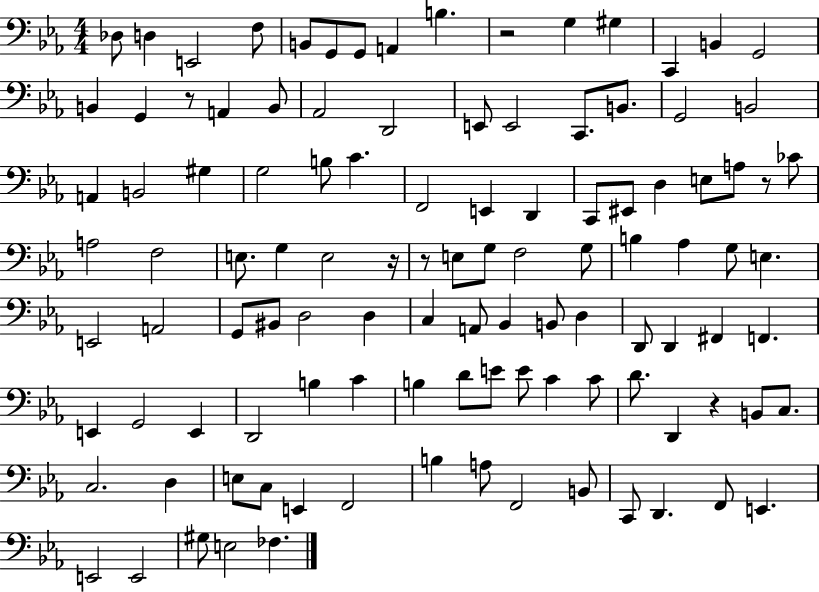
{
  \clef bass
  \numericTimeSignature
  \time 4/4
  \key ees \major
  des8 d4 e,2 f8 | b,8 g,8 g,8 a,4 b4. | r2 g4 gis4 | c,4 b,4 g,2 | \break b,4 g,4 r8 a,4 b,8 | aes,2 d,2 | e,8 e,2 c,8. b,8. | g,2 b,2 | \break a,4 b,2 gis4 | g2 b8 c'4. | f,2 e,4 d,4 | c,8 eis,8 d4 e8 a8 r8 ces'8 | \break a2 f2 | e8. g4 e2 r16 | r8 e8 g8 f2 g8 | b4 aes4 g8 e4. | \break e,2 a,2 | g,8 bis,8 d2 d4 | c4 a,8 bes,4 b,8 d4 | d,8 d,4 fis,4 f,4. | \break e,4 g,2 e,4 | d,2 b4 c'4 | b4 d'8 e'8 e'8 c'4 c'8 | d'8. d,4 r4 b,8 c8. | \break c2. d4 | e8 c8 e,4 f,2 | b4 a8 f,2 b,8 | c,8 d,4. f,8 e,4. | \break e,2 e,2 | gis8 e2 fes4. | \bar "|."
}